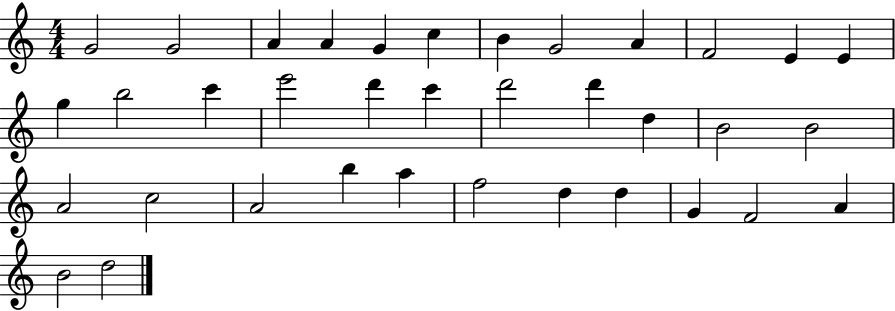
{
  \clef treble
  \numericTimeSignature
  \time 4/4
  \key c \major
  g'2 g'2 | a'4 a'4 g'4 c''4 | b'4 g'2 a'4 | f'2 e'4 e'4 | \break g''4 b''2 c'''4 | e'''2 d'''4 c'''4 | d'''2 d'''4 d''4 | b'2 b'2 | \break a'2 c''2 | a'2 b''4 a''4 | f''2 d''4 d''4 | g'4 f'2 a'4 | \break b'2 d''2 | \bar "|."
}